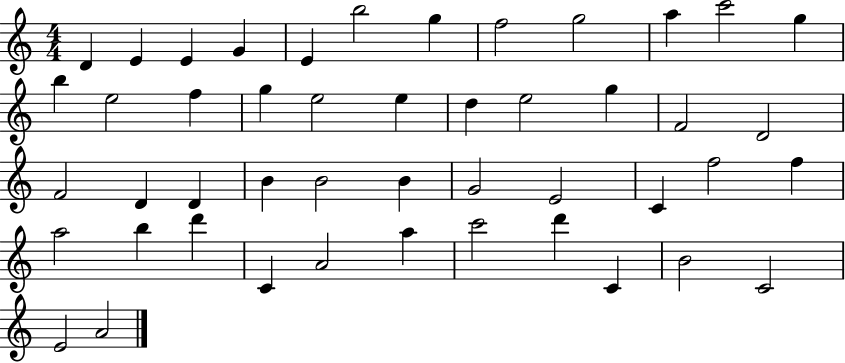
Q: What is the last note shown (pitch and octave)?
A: A4